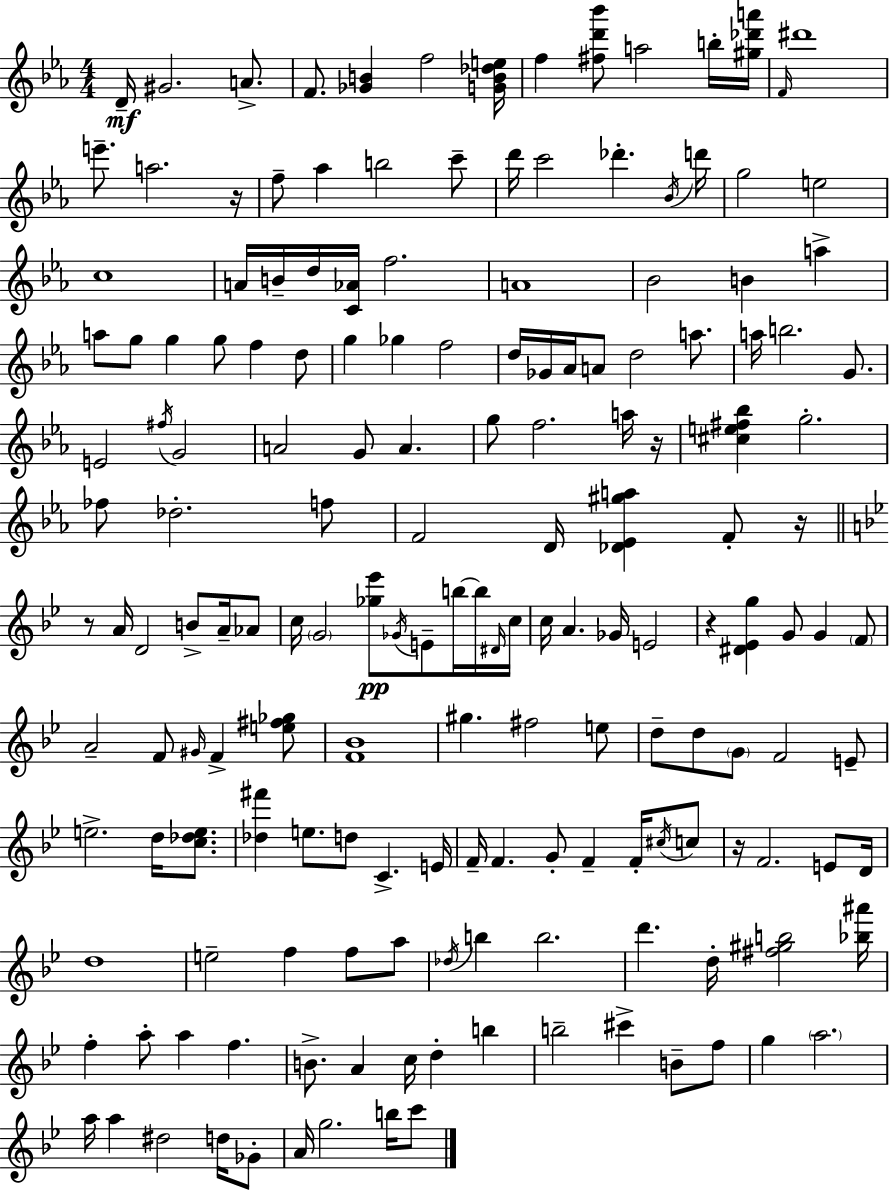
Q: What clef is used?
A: treble